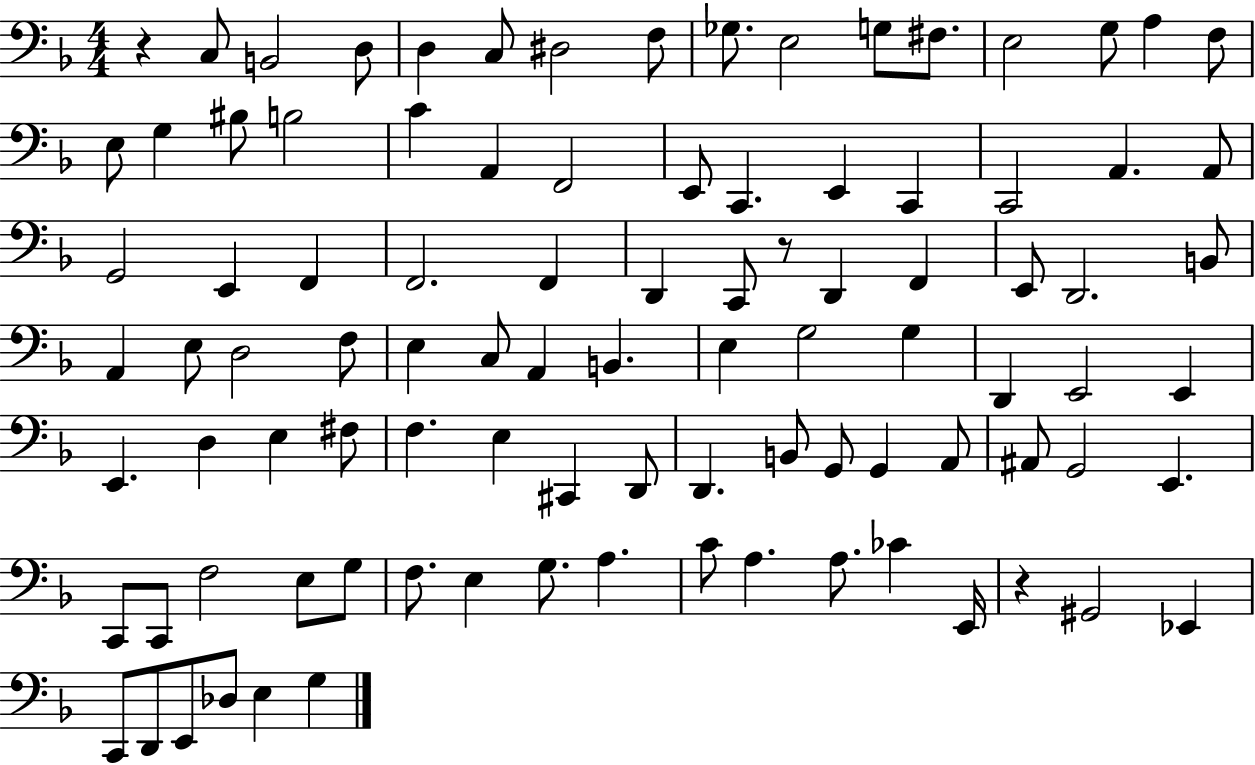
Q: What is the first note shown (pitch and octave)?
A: C3